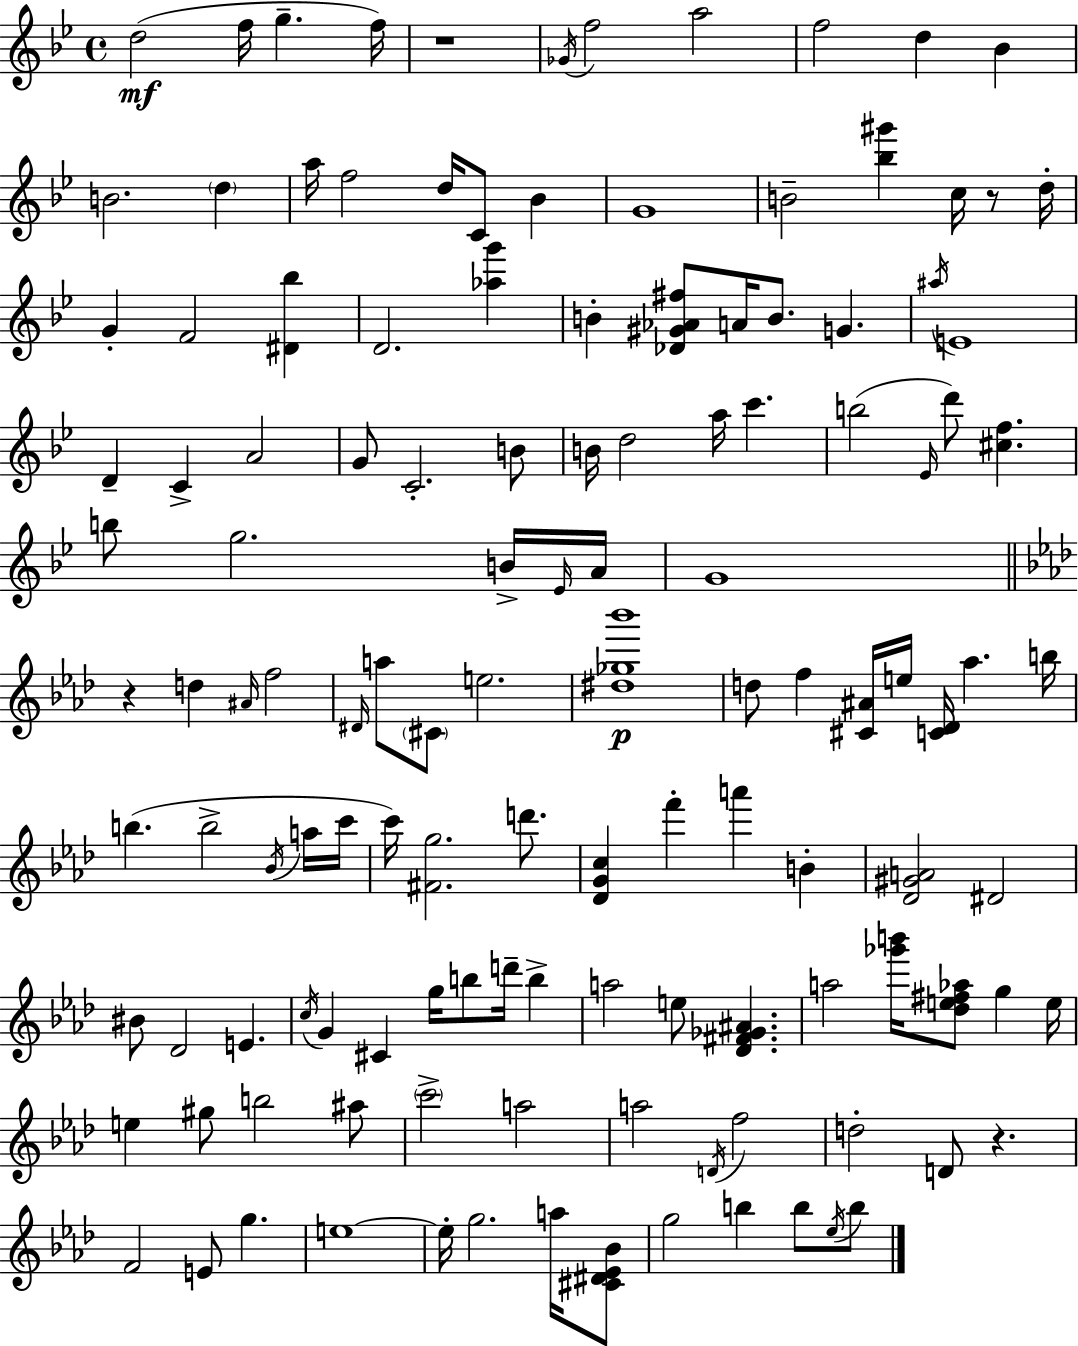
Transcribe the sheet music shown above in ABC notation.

X:1
T:
M:C
L:1/8
K:Gm
(!mf!d4 f/2 !tenuto!g3 f/2) | z8 | {/_G/2} f4 a4 | f4 d2 B2 |
=B6 d2 | a/2 f4 d/2 C B2 | G8 | !tenuto!=B4 [_b^g']2 c/2 z .d/2 |
.G2 F4 [^Db]2 | D6 [_ag']2 | .=B2 [_D^G_A^f] =A/2 =B3/2 =G3 | {/^a/2} =E8 |
!tenuto!D2 !accent!C2 A4 | G .C6 =B | =B/2 d4 a/2 c'3 | (=b4 {E/2} d') [^cf]3 |
=b g6 !accent!=B/2 {E/2} A/2 | G8 ||
K:Fm
z2 =d2 {^A/2} f4 | {^D/2} =a ^C =e6 | !p![^d_gb']8 | =d f2 [^C^A]/2 =e/2 [=C_D]/2 _a3 =b/2 |
(=b3 !accent!=b4 {/_B/2} =a/2 c'/2 | c'/2) [^Fg]6 =d'3/2 | [DGc]2 .f'2 =a'2 .=B2 | [D^G=A]4 ^D4 |
^B D4 =E3 | {/c/2} G2 ^C2 g/2 =b !tenuto!=d'/2 !accent!=b2 | =a4 =e [D^F_G^A]3 | =a4 [_g'=b']/2 [d=e^f_a] =g2 =e/2 |
=e2 ^g =b4 ^a | !accent!c'4 =a4 | =a4 {/=D/2} f4 | .=d4 =D z3 |
F4 =E g3 | =e8- | .=e/2 g6 =a/2 [^C^D_EB] | g4 =b2 =b {/e/2} =b |]